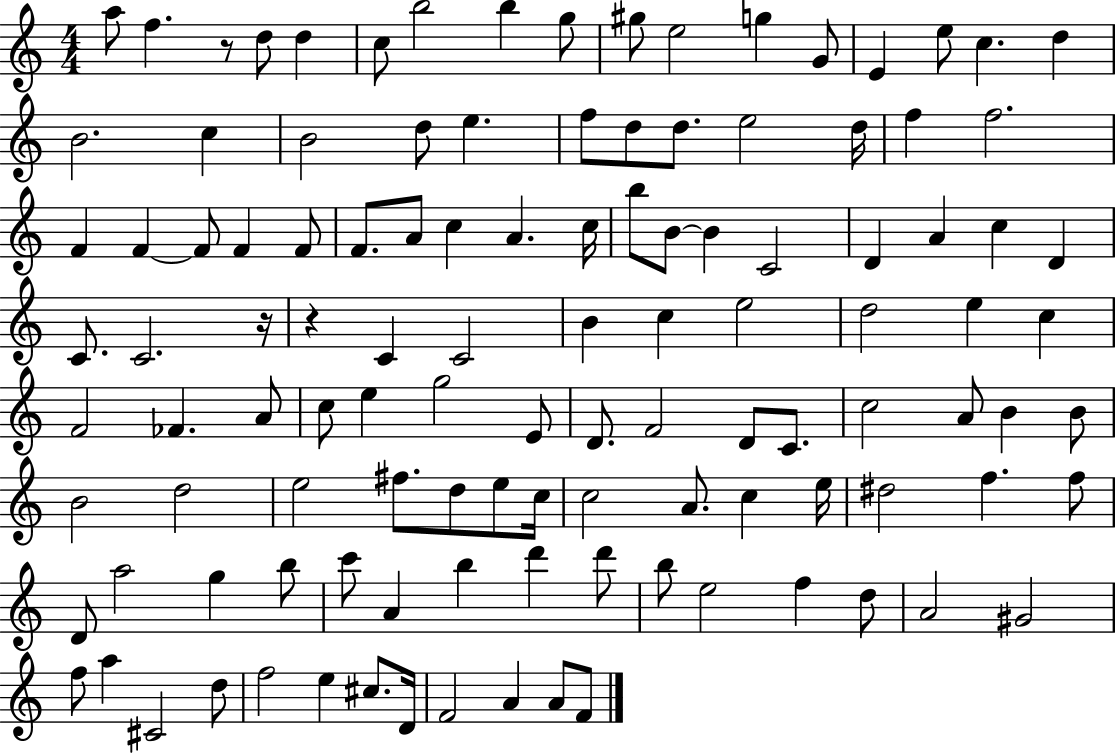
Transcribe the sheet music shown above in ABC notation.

X:1
T:
M:4/4
L:1/8
K:C
a f3 z d d2 | c b4 b2 g | ^g e4 =g2 =G | E2 e c3 d2 |
B6 c2 | B4 d e3 | f d d3/2 e4 d/2 | f2 f6 |
F2 F2- F F2 F | F3/2 A c2 A3 c/2 | b B- B2 C4 | D2 A2 c2 D2 |
C3/2 C6 z/2 | z2 C2 C4 | B2 c2 e4 | d4 e2 c2 |
F4 _F3 A | c e2 g4 E | D3/2 F4 D C3/2 | c4 A B2 B |
B4 d4 | e4 ^f3/2 d e c/2 | c4 A3/2 c2 e/2 | ^d4 f3 f |
D a4 g2 b | c' A2 b2 d'2 d' | b e4 f2 d | A4 ^G4 |
f a2 ^C4 d | f4 e2 ^c3/2 D/2 | F4 A2 A F |]